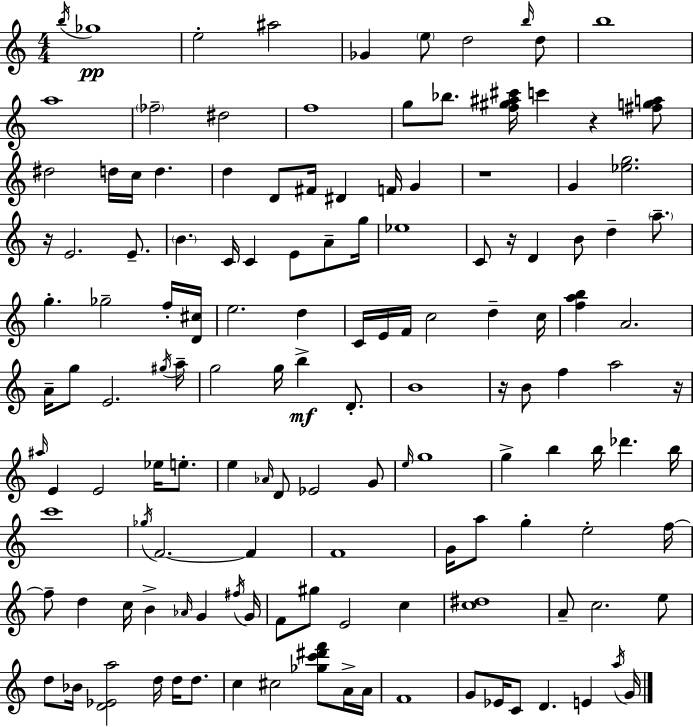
{
  \clef treble
  \numericTimeSignature
  \time 4/4
  \key a \minor
  \acciaccatura { b''16 }\pp ges''1 | e''2-. ais''2 | ges'4 \parenthesize e''8 d''2 \grace { b''16 } d''8 | b''1 | \break a''1 | \parenthesize fes''2-- dis''2 | f''1 | g''8 bes''8. <f'' gis'' ais'' cis'''>16 c'''4 r4 <fis'' g'' a''>8 | \break dis''2 d''16 c''16 d''4. | d''4 d'8 fis'16 dis'4 f'16 g'4 | r1 | g'4 <ees'' g''>2. | \break r16 e'2. e'8.-- | \parenthesize b'4. c'16 c'4 e'8 a'8-- g''16 | ees''1 | c'8 r16 d'4 b'8 d''4-- \parenthesize a''8.-- | \break g''4.-. ges''2-- f''16-. <d' cis''>16 | e''2. d''4 | c'16 e'16 f'16 c''2 d''4-- c''16 | <f'' a'' b''>4 a'2. | \break a'16-- g''8 e'2. \acciaccatura { gis''16 } a''16-- | g''2 g''16 b''4->\mf d'8.-. | b'1 | r16 b'8 f''4 a''2 r16 | \break \grace { ais''16 } e'4 e'2 ees''16 e''8.-. | e''4 \grace { aes'16 } d'8 ees'2 g'8 | \grace { e''16 } g''1 | g''4-> b''4 b''16 des'''4. b''16 | \break c'''1 | \acciaccatura { ges''16 } f'2.~ f'4 | f'1 | g'16 a''8 g''4-. e''2-. f''16~ | \break f''8-- d''4 c''16 b'4-> \grace { aes'16 } g'4 \acciaccatura { fis''16 } g'16 | f'8 gis''8 e'2 c''4 | <c'' dis''>1 | a'8-- c''2. e''8 | \break d''8 bes'16 <d' ees' a''>2 d''16 d''16 d''8. | c''4 cis''2 <ges'' c''' dis''' f'''>8 a'16-> a'16 | f'1 | g'8 ees'16 c'8 d'4. e'4 \acciaccatura { a''16 } g'16 | \break \bar "|."
}